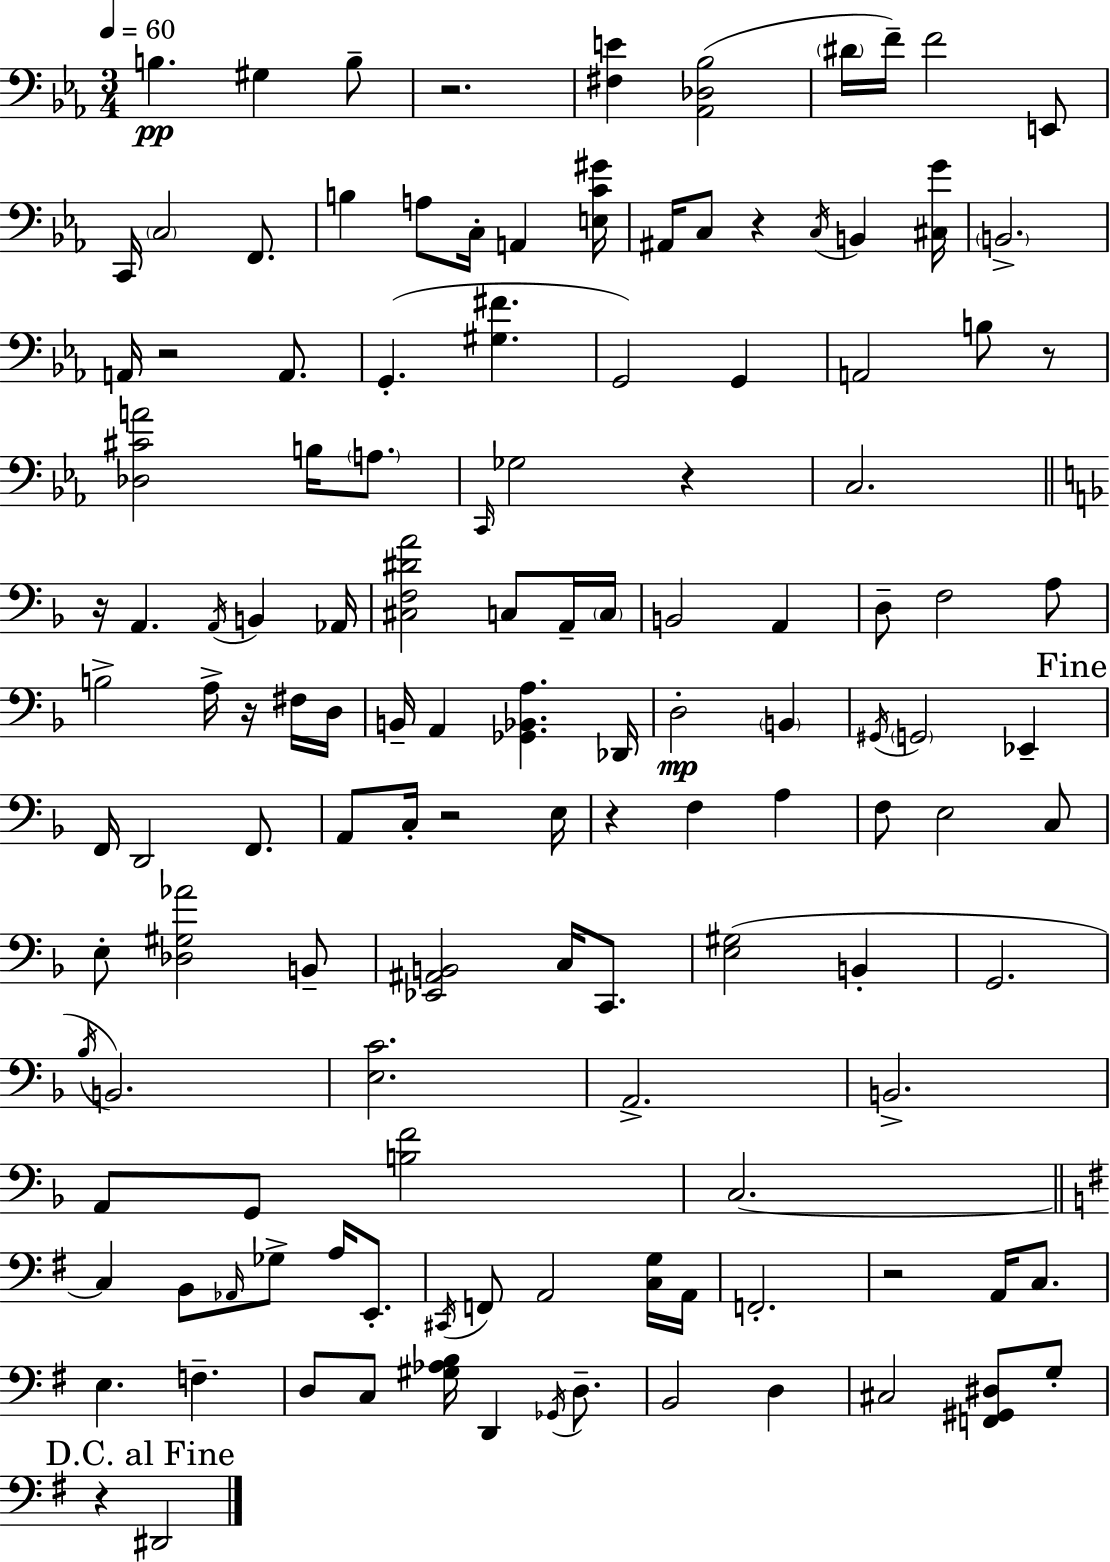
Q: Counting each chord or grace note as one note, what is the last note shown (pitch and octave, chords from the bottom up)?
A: D#2